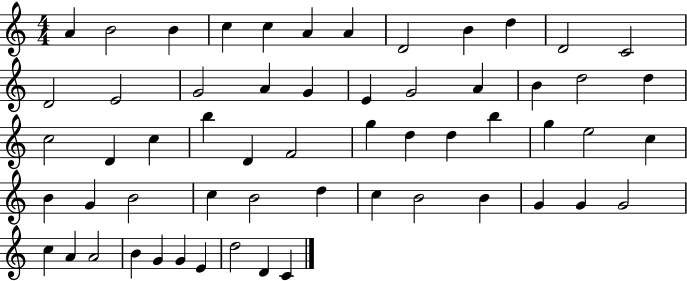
A4/q B4/h B4/q C5/q C5/q A4/q A4/q D4/h B4/q D5/q D4/h C4/h D4/h E4/h G4/h A4/q G4/q E4/q G4/h A4/q B4/q D5/h D5/q C5/h D4/q C5/q B5/q D4/q F4/h G5/q D5/q D5/q B5/q G5/q E5/h C5/q B4/q G4/q B4/h C5/q B4/h D5/q C5/q B4/h B4/q G4/q G4/q G4/h C5/q A4/q A4/h B4/q G4/q G4/q E4/q D5/h D4/q C4/q